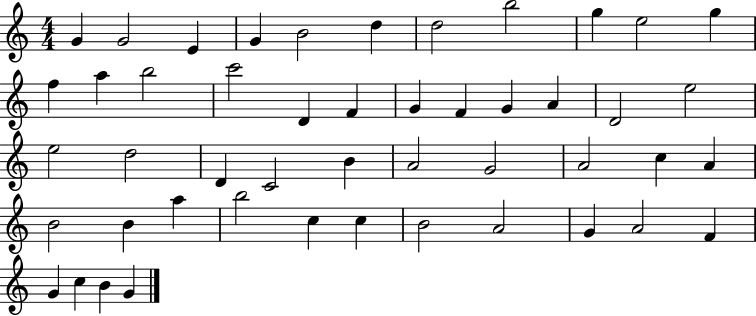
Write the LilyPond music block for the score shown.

{
  \clef treble
  \numericTimeSignature
  \time 4/4
  \key c \major
  g'4 g'2 e'4 | g'4 b'2 d''4 | d''2 b''2 | g''4 e''2 g''4 | \break f''4 a''4 b''2 | c'''2 d'4 f'4 | g'4 f'4 g'4 a'4 | d'2 e''2 | \break e''2 d''2 | d'4 c'2 b'4 | a'2 g'2 | a'2 c''4 a'4 | \break b'2 b'4 a''4 | b''2 c''4 c''4 | b'2 a'2 | g'4 a'2 f'4 | \break g'4 c''4 b'4 g'4 | \bar "|."
}